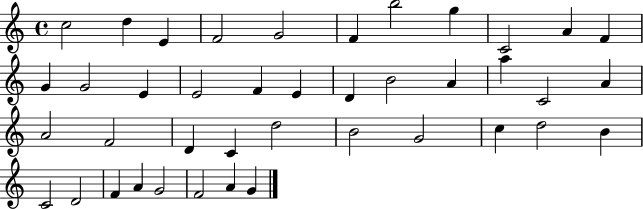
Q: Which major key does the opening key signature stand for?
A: C major